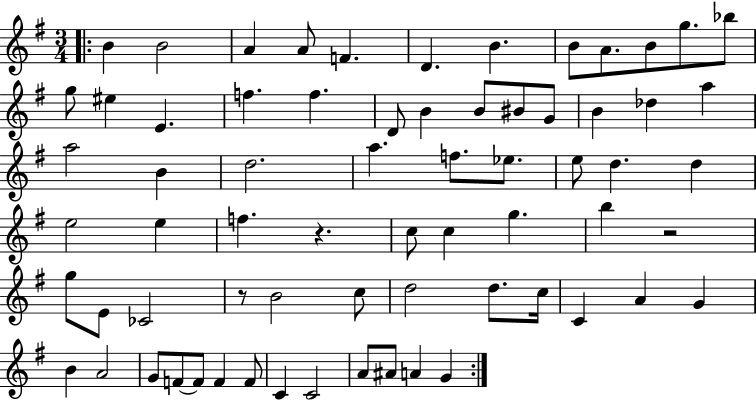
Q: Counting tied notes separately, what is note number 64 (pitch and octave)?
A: A4